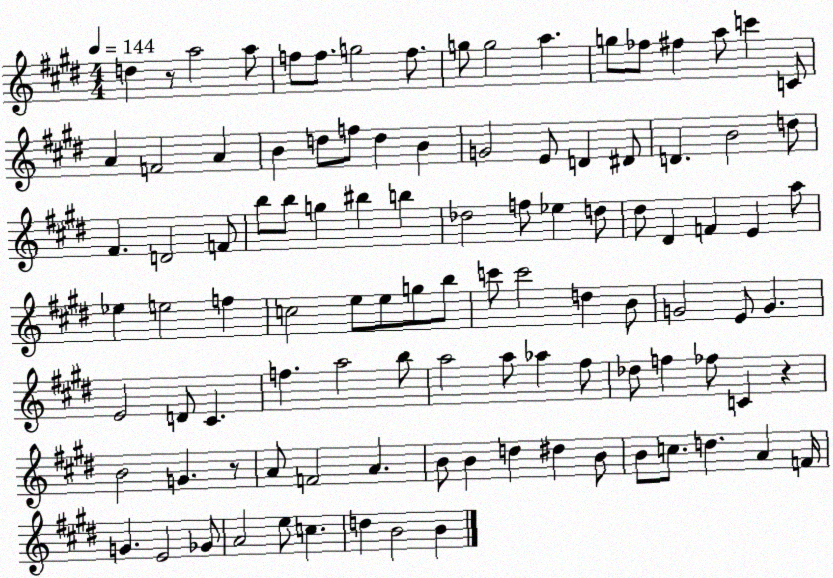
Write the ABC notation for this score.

X:1
T:
M:4/4
L:1/8
Q:1/4=144
K:E
=d2 z a4 a | =f =f3/2 =g4 =f3/2 | =g =g4 a3 | =g _f ^f2 a =c'2 =C |
A2 =F4 A2 | B2 =d =f =d2 B2 | =G4 E =D2 ^D | =D3 B4 =d |
F3 =D4 =F | b b =g2 ^b2 =b2 | _d4 =f _e2 =d | d D2 =F2 E2 a |
_e2 =e4 =f2 | =c4 e e =g b | =c' =c'4 =d2 B | =G4 E =G3 |
E4 =D C3 | =f3 a4 b | a4 a _a2 f | _d =f2 _f =C2 z2 |
B4 =G3 z | A =F4 A3 | B B2 =d2 ^d2 B | B =c3/2 =d3 A2 =F/2 |
=G3 E4 _G | A4 e =c3 | =d2 B4 B2 |]